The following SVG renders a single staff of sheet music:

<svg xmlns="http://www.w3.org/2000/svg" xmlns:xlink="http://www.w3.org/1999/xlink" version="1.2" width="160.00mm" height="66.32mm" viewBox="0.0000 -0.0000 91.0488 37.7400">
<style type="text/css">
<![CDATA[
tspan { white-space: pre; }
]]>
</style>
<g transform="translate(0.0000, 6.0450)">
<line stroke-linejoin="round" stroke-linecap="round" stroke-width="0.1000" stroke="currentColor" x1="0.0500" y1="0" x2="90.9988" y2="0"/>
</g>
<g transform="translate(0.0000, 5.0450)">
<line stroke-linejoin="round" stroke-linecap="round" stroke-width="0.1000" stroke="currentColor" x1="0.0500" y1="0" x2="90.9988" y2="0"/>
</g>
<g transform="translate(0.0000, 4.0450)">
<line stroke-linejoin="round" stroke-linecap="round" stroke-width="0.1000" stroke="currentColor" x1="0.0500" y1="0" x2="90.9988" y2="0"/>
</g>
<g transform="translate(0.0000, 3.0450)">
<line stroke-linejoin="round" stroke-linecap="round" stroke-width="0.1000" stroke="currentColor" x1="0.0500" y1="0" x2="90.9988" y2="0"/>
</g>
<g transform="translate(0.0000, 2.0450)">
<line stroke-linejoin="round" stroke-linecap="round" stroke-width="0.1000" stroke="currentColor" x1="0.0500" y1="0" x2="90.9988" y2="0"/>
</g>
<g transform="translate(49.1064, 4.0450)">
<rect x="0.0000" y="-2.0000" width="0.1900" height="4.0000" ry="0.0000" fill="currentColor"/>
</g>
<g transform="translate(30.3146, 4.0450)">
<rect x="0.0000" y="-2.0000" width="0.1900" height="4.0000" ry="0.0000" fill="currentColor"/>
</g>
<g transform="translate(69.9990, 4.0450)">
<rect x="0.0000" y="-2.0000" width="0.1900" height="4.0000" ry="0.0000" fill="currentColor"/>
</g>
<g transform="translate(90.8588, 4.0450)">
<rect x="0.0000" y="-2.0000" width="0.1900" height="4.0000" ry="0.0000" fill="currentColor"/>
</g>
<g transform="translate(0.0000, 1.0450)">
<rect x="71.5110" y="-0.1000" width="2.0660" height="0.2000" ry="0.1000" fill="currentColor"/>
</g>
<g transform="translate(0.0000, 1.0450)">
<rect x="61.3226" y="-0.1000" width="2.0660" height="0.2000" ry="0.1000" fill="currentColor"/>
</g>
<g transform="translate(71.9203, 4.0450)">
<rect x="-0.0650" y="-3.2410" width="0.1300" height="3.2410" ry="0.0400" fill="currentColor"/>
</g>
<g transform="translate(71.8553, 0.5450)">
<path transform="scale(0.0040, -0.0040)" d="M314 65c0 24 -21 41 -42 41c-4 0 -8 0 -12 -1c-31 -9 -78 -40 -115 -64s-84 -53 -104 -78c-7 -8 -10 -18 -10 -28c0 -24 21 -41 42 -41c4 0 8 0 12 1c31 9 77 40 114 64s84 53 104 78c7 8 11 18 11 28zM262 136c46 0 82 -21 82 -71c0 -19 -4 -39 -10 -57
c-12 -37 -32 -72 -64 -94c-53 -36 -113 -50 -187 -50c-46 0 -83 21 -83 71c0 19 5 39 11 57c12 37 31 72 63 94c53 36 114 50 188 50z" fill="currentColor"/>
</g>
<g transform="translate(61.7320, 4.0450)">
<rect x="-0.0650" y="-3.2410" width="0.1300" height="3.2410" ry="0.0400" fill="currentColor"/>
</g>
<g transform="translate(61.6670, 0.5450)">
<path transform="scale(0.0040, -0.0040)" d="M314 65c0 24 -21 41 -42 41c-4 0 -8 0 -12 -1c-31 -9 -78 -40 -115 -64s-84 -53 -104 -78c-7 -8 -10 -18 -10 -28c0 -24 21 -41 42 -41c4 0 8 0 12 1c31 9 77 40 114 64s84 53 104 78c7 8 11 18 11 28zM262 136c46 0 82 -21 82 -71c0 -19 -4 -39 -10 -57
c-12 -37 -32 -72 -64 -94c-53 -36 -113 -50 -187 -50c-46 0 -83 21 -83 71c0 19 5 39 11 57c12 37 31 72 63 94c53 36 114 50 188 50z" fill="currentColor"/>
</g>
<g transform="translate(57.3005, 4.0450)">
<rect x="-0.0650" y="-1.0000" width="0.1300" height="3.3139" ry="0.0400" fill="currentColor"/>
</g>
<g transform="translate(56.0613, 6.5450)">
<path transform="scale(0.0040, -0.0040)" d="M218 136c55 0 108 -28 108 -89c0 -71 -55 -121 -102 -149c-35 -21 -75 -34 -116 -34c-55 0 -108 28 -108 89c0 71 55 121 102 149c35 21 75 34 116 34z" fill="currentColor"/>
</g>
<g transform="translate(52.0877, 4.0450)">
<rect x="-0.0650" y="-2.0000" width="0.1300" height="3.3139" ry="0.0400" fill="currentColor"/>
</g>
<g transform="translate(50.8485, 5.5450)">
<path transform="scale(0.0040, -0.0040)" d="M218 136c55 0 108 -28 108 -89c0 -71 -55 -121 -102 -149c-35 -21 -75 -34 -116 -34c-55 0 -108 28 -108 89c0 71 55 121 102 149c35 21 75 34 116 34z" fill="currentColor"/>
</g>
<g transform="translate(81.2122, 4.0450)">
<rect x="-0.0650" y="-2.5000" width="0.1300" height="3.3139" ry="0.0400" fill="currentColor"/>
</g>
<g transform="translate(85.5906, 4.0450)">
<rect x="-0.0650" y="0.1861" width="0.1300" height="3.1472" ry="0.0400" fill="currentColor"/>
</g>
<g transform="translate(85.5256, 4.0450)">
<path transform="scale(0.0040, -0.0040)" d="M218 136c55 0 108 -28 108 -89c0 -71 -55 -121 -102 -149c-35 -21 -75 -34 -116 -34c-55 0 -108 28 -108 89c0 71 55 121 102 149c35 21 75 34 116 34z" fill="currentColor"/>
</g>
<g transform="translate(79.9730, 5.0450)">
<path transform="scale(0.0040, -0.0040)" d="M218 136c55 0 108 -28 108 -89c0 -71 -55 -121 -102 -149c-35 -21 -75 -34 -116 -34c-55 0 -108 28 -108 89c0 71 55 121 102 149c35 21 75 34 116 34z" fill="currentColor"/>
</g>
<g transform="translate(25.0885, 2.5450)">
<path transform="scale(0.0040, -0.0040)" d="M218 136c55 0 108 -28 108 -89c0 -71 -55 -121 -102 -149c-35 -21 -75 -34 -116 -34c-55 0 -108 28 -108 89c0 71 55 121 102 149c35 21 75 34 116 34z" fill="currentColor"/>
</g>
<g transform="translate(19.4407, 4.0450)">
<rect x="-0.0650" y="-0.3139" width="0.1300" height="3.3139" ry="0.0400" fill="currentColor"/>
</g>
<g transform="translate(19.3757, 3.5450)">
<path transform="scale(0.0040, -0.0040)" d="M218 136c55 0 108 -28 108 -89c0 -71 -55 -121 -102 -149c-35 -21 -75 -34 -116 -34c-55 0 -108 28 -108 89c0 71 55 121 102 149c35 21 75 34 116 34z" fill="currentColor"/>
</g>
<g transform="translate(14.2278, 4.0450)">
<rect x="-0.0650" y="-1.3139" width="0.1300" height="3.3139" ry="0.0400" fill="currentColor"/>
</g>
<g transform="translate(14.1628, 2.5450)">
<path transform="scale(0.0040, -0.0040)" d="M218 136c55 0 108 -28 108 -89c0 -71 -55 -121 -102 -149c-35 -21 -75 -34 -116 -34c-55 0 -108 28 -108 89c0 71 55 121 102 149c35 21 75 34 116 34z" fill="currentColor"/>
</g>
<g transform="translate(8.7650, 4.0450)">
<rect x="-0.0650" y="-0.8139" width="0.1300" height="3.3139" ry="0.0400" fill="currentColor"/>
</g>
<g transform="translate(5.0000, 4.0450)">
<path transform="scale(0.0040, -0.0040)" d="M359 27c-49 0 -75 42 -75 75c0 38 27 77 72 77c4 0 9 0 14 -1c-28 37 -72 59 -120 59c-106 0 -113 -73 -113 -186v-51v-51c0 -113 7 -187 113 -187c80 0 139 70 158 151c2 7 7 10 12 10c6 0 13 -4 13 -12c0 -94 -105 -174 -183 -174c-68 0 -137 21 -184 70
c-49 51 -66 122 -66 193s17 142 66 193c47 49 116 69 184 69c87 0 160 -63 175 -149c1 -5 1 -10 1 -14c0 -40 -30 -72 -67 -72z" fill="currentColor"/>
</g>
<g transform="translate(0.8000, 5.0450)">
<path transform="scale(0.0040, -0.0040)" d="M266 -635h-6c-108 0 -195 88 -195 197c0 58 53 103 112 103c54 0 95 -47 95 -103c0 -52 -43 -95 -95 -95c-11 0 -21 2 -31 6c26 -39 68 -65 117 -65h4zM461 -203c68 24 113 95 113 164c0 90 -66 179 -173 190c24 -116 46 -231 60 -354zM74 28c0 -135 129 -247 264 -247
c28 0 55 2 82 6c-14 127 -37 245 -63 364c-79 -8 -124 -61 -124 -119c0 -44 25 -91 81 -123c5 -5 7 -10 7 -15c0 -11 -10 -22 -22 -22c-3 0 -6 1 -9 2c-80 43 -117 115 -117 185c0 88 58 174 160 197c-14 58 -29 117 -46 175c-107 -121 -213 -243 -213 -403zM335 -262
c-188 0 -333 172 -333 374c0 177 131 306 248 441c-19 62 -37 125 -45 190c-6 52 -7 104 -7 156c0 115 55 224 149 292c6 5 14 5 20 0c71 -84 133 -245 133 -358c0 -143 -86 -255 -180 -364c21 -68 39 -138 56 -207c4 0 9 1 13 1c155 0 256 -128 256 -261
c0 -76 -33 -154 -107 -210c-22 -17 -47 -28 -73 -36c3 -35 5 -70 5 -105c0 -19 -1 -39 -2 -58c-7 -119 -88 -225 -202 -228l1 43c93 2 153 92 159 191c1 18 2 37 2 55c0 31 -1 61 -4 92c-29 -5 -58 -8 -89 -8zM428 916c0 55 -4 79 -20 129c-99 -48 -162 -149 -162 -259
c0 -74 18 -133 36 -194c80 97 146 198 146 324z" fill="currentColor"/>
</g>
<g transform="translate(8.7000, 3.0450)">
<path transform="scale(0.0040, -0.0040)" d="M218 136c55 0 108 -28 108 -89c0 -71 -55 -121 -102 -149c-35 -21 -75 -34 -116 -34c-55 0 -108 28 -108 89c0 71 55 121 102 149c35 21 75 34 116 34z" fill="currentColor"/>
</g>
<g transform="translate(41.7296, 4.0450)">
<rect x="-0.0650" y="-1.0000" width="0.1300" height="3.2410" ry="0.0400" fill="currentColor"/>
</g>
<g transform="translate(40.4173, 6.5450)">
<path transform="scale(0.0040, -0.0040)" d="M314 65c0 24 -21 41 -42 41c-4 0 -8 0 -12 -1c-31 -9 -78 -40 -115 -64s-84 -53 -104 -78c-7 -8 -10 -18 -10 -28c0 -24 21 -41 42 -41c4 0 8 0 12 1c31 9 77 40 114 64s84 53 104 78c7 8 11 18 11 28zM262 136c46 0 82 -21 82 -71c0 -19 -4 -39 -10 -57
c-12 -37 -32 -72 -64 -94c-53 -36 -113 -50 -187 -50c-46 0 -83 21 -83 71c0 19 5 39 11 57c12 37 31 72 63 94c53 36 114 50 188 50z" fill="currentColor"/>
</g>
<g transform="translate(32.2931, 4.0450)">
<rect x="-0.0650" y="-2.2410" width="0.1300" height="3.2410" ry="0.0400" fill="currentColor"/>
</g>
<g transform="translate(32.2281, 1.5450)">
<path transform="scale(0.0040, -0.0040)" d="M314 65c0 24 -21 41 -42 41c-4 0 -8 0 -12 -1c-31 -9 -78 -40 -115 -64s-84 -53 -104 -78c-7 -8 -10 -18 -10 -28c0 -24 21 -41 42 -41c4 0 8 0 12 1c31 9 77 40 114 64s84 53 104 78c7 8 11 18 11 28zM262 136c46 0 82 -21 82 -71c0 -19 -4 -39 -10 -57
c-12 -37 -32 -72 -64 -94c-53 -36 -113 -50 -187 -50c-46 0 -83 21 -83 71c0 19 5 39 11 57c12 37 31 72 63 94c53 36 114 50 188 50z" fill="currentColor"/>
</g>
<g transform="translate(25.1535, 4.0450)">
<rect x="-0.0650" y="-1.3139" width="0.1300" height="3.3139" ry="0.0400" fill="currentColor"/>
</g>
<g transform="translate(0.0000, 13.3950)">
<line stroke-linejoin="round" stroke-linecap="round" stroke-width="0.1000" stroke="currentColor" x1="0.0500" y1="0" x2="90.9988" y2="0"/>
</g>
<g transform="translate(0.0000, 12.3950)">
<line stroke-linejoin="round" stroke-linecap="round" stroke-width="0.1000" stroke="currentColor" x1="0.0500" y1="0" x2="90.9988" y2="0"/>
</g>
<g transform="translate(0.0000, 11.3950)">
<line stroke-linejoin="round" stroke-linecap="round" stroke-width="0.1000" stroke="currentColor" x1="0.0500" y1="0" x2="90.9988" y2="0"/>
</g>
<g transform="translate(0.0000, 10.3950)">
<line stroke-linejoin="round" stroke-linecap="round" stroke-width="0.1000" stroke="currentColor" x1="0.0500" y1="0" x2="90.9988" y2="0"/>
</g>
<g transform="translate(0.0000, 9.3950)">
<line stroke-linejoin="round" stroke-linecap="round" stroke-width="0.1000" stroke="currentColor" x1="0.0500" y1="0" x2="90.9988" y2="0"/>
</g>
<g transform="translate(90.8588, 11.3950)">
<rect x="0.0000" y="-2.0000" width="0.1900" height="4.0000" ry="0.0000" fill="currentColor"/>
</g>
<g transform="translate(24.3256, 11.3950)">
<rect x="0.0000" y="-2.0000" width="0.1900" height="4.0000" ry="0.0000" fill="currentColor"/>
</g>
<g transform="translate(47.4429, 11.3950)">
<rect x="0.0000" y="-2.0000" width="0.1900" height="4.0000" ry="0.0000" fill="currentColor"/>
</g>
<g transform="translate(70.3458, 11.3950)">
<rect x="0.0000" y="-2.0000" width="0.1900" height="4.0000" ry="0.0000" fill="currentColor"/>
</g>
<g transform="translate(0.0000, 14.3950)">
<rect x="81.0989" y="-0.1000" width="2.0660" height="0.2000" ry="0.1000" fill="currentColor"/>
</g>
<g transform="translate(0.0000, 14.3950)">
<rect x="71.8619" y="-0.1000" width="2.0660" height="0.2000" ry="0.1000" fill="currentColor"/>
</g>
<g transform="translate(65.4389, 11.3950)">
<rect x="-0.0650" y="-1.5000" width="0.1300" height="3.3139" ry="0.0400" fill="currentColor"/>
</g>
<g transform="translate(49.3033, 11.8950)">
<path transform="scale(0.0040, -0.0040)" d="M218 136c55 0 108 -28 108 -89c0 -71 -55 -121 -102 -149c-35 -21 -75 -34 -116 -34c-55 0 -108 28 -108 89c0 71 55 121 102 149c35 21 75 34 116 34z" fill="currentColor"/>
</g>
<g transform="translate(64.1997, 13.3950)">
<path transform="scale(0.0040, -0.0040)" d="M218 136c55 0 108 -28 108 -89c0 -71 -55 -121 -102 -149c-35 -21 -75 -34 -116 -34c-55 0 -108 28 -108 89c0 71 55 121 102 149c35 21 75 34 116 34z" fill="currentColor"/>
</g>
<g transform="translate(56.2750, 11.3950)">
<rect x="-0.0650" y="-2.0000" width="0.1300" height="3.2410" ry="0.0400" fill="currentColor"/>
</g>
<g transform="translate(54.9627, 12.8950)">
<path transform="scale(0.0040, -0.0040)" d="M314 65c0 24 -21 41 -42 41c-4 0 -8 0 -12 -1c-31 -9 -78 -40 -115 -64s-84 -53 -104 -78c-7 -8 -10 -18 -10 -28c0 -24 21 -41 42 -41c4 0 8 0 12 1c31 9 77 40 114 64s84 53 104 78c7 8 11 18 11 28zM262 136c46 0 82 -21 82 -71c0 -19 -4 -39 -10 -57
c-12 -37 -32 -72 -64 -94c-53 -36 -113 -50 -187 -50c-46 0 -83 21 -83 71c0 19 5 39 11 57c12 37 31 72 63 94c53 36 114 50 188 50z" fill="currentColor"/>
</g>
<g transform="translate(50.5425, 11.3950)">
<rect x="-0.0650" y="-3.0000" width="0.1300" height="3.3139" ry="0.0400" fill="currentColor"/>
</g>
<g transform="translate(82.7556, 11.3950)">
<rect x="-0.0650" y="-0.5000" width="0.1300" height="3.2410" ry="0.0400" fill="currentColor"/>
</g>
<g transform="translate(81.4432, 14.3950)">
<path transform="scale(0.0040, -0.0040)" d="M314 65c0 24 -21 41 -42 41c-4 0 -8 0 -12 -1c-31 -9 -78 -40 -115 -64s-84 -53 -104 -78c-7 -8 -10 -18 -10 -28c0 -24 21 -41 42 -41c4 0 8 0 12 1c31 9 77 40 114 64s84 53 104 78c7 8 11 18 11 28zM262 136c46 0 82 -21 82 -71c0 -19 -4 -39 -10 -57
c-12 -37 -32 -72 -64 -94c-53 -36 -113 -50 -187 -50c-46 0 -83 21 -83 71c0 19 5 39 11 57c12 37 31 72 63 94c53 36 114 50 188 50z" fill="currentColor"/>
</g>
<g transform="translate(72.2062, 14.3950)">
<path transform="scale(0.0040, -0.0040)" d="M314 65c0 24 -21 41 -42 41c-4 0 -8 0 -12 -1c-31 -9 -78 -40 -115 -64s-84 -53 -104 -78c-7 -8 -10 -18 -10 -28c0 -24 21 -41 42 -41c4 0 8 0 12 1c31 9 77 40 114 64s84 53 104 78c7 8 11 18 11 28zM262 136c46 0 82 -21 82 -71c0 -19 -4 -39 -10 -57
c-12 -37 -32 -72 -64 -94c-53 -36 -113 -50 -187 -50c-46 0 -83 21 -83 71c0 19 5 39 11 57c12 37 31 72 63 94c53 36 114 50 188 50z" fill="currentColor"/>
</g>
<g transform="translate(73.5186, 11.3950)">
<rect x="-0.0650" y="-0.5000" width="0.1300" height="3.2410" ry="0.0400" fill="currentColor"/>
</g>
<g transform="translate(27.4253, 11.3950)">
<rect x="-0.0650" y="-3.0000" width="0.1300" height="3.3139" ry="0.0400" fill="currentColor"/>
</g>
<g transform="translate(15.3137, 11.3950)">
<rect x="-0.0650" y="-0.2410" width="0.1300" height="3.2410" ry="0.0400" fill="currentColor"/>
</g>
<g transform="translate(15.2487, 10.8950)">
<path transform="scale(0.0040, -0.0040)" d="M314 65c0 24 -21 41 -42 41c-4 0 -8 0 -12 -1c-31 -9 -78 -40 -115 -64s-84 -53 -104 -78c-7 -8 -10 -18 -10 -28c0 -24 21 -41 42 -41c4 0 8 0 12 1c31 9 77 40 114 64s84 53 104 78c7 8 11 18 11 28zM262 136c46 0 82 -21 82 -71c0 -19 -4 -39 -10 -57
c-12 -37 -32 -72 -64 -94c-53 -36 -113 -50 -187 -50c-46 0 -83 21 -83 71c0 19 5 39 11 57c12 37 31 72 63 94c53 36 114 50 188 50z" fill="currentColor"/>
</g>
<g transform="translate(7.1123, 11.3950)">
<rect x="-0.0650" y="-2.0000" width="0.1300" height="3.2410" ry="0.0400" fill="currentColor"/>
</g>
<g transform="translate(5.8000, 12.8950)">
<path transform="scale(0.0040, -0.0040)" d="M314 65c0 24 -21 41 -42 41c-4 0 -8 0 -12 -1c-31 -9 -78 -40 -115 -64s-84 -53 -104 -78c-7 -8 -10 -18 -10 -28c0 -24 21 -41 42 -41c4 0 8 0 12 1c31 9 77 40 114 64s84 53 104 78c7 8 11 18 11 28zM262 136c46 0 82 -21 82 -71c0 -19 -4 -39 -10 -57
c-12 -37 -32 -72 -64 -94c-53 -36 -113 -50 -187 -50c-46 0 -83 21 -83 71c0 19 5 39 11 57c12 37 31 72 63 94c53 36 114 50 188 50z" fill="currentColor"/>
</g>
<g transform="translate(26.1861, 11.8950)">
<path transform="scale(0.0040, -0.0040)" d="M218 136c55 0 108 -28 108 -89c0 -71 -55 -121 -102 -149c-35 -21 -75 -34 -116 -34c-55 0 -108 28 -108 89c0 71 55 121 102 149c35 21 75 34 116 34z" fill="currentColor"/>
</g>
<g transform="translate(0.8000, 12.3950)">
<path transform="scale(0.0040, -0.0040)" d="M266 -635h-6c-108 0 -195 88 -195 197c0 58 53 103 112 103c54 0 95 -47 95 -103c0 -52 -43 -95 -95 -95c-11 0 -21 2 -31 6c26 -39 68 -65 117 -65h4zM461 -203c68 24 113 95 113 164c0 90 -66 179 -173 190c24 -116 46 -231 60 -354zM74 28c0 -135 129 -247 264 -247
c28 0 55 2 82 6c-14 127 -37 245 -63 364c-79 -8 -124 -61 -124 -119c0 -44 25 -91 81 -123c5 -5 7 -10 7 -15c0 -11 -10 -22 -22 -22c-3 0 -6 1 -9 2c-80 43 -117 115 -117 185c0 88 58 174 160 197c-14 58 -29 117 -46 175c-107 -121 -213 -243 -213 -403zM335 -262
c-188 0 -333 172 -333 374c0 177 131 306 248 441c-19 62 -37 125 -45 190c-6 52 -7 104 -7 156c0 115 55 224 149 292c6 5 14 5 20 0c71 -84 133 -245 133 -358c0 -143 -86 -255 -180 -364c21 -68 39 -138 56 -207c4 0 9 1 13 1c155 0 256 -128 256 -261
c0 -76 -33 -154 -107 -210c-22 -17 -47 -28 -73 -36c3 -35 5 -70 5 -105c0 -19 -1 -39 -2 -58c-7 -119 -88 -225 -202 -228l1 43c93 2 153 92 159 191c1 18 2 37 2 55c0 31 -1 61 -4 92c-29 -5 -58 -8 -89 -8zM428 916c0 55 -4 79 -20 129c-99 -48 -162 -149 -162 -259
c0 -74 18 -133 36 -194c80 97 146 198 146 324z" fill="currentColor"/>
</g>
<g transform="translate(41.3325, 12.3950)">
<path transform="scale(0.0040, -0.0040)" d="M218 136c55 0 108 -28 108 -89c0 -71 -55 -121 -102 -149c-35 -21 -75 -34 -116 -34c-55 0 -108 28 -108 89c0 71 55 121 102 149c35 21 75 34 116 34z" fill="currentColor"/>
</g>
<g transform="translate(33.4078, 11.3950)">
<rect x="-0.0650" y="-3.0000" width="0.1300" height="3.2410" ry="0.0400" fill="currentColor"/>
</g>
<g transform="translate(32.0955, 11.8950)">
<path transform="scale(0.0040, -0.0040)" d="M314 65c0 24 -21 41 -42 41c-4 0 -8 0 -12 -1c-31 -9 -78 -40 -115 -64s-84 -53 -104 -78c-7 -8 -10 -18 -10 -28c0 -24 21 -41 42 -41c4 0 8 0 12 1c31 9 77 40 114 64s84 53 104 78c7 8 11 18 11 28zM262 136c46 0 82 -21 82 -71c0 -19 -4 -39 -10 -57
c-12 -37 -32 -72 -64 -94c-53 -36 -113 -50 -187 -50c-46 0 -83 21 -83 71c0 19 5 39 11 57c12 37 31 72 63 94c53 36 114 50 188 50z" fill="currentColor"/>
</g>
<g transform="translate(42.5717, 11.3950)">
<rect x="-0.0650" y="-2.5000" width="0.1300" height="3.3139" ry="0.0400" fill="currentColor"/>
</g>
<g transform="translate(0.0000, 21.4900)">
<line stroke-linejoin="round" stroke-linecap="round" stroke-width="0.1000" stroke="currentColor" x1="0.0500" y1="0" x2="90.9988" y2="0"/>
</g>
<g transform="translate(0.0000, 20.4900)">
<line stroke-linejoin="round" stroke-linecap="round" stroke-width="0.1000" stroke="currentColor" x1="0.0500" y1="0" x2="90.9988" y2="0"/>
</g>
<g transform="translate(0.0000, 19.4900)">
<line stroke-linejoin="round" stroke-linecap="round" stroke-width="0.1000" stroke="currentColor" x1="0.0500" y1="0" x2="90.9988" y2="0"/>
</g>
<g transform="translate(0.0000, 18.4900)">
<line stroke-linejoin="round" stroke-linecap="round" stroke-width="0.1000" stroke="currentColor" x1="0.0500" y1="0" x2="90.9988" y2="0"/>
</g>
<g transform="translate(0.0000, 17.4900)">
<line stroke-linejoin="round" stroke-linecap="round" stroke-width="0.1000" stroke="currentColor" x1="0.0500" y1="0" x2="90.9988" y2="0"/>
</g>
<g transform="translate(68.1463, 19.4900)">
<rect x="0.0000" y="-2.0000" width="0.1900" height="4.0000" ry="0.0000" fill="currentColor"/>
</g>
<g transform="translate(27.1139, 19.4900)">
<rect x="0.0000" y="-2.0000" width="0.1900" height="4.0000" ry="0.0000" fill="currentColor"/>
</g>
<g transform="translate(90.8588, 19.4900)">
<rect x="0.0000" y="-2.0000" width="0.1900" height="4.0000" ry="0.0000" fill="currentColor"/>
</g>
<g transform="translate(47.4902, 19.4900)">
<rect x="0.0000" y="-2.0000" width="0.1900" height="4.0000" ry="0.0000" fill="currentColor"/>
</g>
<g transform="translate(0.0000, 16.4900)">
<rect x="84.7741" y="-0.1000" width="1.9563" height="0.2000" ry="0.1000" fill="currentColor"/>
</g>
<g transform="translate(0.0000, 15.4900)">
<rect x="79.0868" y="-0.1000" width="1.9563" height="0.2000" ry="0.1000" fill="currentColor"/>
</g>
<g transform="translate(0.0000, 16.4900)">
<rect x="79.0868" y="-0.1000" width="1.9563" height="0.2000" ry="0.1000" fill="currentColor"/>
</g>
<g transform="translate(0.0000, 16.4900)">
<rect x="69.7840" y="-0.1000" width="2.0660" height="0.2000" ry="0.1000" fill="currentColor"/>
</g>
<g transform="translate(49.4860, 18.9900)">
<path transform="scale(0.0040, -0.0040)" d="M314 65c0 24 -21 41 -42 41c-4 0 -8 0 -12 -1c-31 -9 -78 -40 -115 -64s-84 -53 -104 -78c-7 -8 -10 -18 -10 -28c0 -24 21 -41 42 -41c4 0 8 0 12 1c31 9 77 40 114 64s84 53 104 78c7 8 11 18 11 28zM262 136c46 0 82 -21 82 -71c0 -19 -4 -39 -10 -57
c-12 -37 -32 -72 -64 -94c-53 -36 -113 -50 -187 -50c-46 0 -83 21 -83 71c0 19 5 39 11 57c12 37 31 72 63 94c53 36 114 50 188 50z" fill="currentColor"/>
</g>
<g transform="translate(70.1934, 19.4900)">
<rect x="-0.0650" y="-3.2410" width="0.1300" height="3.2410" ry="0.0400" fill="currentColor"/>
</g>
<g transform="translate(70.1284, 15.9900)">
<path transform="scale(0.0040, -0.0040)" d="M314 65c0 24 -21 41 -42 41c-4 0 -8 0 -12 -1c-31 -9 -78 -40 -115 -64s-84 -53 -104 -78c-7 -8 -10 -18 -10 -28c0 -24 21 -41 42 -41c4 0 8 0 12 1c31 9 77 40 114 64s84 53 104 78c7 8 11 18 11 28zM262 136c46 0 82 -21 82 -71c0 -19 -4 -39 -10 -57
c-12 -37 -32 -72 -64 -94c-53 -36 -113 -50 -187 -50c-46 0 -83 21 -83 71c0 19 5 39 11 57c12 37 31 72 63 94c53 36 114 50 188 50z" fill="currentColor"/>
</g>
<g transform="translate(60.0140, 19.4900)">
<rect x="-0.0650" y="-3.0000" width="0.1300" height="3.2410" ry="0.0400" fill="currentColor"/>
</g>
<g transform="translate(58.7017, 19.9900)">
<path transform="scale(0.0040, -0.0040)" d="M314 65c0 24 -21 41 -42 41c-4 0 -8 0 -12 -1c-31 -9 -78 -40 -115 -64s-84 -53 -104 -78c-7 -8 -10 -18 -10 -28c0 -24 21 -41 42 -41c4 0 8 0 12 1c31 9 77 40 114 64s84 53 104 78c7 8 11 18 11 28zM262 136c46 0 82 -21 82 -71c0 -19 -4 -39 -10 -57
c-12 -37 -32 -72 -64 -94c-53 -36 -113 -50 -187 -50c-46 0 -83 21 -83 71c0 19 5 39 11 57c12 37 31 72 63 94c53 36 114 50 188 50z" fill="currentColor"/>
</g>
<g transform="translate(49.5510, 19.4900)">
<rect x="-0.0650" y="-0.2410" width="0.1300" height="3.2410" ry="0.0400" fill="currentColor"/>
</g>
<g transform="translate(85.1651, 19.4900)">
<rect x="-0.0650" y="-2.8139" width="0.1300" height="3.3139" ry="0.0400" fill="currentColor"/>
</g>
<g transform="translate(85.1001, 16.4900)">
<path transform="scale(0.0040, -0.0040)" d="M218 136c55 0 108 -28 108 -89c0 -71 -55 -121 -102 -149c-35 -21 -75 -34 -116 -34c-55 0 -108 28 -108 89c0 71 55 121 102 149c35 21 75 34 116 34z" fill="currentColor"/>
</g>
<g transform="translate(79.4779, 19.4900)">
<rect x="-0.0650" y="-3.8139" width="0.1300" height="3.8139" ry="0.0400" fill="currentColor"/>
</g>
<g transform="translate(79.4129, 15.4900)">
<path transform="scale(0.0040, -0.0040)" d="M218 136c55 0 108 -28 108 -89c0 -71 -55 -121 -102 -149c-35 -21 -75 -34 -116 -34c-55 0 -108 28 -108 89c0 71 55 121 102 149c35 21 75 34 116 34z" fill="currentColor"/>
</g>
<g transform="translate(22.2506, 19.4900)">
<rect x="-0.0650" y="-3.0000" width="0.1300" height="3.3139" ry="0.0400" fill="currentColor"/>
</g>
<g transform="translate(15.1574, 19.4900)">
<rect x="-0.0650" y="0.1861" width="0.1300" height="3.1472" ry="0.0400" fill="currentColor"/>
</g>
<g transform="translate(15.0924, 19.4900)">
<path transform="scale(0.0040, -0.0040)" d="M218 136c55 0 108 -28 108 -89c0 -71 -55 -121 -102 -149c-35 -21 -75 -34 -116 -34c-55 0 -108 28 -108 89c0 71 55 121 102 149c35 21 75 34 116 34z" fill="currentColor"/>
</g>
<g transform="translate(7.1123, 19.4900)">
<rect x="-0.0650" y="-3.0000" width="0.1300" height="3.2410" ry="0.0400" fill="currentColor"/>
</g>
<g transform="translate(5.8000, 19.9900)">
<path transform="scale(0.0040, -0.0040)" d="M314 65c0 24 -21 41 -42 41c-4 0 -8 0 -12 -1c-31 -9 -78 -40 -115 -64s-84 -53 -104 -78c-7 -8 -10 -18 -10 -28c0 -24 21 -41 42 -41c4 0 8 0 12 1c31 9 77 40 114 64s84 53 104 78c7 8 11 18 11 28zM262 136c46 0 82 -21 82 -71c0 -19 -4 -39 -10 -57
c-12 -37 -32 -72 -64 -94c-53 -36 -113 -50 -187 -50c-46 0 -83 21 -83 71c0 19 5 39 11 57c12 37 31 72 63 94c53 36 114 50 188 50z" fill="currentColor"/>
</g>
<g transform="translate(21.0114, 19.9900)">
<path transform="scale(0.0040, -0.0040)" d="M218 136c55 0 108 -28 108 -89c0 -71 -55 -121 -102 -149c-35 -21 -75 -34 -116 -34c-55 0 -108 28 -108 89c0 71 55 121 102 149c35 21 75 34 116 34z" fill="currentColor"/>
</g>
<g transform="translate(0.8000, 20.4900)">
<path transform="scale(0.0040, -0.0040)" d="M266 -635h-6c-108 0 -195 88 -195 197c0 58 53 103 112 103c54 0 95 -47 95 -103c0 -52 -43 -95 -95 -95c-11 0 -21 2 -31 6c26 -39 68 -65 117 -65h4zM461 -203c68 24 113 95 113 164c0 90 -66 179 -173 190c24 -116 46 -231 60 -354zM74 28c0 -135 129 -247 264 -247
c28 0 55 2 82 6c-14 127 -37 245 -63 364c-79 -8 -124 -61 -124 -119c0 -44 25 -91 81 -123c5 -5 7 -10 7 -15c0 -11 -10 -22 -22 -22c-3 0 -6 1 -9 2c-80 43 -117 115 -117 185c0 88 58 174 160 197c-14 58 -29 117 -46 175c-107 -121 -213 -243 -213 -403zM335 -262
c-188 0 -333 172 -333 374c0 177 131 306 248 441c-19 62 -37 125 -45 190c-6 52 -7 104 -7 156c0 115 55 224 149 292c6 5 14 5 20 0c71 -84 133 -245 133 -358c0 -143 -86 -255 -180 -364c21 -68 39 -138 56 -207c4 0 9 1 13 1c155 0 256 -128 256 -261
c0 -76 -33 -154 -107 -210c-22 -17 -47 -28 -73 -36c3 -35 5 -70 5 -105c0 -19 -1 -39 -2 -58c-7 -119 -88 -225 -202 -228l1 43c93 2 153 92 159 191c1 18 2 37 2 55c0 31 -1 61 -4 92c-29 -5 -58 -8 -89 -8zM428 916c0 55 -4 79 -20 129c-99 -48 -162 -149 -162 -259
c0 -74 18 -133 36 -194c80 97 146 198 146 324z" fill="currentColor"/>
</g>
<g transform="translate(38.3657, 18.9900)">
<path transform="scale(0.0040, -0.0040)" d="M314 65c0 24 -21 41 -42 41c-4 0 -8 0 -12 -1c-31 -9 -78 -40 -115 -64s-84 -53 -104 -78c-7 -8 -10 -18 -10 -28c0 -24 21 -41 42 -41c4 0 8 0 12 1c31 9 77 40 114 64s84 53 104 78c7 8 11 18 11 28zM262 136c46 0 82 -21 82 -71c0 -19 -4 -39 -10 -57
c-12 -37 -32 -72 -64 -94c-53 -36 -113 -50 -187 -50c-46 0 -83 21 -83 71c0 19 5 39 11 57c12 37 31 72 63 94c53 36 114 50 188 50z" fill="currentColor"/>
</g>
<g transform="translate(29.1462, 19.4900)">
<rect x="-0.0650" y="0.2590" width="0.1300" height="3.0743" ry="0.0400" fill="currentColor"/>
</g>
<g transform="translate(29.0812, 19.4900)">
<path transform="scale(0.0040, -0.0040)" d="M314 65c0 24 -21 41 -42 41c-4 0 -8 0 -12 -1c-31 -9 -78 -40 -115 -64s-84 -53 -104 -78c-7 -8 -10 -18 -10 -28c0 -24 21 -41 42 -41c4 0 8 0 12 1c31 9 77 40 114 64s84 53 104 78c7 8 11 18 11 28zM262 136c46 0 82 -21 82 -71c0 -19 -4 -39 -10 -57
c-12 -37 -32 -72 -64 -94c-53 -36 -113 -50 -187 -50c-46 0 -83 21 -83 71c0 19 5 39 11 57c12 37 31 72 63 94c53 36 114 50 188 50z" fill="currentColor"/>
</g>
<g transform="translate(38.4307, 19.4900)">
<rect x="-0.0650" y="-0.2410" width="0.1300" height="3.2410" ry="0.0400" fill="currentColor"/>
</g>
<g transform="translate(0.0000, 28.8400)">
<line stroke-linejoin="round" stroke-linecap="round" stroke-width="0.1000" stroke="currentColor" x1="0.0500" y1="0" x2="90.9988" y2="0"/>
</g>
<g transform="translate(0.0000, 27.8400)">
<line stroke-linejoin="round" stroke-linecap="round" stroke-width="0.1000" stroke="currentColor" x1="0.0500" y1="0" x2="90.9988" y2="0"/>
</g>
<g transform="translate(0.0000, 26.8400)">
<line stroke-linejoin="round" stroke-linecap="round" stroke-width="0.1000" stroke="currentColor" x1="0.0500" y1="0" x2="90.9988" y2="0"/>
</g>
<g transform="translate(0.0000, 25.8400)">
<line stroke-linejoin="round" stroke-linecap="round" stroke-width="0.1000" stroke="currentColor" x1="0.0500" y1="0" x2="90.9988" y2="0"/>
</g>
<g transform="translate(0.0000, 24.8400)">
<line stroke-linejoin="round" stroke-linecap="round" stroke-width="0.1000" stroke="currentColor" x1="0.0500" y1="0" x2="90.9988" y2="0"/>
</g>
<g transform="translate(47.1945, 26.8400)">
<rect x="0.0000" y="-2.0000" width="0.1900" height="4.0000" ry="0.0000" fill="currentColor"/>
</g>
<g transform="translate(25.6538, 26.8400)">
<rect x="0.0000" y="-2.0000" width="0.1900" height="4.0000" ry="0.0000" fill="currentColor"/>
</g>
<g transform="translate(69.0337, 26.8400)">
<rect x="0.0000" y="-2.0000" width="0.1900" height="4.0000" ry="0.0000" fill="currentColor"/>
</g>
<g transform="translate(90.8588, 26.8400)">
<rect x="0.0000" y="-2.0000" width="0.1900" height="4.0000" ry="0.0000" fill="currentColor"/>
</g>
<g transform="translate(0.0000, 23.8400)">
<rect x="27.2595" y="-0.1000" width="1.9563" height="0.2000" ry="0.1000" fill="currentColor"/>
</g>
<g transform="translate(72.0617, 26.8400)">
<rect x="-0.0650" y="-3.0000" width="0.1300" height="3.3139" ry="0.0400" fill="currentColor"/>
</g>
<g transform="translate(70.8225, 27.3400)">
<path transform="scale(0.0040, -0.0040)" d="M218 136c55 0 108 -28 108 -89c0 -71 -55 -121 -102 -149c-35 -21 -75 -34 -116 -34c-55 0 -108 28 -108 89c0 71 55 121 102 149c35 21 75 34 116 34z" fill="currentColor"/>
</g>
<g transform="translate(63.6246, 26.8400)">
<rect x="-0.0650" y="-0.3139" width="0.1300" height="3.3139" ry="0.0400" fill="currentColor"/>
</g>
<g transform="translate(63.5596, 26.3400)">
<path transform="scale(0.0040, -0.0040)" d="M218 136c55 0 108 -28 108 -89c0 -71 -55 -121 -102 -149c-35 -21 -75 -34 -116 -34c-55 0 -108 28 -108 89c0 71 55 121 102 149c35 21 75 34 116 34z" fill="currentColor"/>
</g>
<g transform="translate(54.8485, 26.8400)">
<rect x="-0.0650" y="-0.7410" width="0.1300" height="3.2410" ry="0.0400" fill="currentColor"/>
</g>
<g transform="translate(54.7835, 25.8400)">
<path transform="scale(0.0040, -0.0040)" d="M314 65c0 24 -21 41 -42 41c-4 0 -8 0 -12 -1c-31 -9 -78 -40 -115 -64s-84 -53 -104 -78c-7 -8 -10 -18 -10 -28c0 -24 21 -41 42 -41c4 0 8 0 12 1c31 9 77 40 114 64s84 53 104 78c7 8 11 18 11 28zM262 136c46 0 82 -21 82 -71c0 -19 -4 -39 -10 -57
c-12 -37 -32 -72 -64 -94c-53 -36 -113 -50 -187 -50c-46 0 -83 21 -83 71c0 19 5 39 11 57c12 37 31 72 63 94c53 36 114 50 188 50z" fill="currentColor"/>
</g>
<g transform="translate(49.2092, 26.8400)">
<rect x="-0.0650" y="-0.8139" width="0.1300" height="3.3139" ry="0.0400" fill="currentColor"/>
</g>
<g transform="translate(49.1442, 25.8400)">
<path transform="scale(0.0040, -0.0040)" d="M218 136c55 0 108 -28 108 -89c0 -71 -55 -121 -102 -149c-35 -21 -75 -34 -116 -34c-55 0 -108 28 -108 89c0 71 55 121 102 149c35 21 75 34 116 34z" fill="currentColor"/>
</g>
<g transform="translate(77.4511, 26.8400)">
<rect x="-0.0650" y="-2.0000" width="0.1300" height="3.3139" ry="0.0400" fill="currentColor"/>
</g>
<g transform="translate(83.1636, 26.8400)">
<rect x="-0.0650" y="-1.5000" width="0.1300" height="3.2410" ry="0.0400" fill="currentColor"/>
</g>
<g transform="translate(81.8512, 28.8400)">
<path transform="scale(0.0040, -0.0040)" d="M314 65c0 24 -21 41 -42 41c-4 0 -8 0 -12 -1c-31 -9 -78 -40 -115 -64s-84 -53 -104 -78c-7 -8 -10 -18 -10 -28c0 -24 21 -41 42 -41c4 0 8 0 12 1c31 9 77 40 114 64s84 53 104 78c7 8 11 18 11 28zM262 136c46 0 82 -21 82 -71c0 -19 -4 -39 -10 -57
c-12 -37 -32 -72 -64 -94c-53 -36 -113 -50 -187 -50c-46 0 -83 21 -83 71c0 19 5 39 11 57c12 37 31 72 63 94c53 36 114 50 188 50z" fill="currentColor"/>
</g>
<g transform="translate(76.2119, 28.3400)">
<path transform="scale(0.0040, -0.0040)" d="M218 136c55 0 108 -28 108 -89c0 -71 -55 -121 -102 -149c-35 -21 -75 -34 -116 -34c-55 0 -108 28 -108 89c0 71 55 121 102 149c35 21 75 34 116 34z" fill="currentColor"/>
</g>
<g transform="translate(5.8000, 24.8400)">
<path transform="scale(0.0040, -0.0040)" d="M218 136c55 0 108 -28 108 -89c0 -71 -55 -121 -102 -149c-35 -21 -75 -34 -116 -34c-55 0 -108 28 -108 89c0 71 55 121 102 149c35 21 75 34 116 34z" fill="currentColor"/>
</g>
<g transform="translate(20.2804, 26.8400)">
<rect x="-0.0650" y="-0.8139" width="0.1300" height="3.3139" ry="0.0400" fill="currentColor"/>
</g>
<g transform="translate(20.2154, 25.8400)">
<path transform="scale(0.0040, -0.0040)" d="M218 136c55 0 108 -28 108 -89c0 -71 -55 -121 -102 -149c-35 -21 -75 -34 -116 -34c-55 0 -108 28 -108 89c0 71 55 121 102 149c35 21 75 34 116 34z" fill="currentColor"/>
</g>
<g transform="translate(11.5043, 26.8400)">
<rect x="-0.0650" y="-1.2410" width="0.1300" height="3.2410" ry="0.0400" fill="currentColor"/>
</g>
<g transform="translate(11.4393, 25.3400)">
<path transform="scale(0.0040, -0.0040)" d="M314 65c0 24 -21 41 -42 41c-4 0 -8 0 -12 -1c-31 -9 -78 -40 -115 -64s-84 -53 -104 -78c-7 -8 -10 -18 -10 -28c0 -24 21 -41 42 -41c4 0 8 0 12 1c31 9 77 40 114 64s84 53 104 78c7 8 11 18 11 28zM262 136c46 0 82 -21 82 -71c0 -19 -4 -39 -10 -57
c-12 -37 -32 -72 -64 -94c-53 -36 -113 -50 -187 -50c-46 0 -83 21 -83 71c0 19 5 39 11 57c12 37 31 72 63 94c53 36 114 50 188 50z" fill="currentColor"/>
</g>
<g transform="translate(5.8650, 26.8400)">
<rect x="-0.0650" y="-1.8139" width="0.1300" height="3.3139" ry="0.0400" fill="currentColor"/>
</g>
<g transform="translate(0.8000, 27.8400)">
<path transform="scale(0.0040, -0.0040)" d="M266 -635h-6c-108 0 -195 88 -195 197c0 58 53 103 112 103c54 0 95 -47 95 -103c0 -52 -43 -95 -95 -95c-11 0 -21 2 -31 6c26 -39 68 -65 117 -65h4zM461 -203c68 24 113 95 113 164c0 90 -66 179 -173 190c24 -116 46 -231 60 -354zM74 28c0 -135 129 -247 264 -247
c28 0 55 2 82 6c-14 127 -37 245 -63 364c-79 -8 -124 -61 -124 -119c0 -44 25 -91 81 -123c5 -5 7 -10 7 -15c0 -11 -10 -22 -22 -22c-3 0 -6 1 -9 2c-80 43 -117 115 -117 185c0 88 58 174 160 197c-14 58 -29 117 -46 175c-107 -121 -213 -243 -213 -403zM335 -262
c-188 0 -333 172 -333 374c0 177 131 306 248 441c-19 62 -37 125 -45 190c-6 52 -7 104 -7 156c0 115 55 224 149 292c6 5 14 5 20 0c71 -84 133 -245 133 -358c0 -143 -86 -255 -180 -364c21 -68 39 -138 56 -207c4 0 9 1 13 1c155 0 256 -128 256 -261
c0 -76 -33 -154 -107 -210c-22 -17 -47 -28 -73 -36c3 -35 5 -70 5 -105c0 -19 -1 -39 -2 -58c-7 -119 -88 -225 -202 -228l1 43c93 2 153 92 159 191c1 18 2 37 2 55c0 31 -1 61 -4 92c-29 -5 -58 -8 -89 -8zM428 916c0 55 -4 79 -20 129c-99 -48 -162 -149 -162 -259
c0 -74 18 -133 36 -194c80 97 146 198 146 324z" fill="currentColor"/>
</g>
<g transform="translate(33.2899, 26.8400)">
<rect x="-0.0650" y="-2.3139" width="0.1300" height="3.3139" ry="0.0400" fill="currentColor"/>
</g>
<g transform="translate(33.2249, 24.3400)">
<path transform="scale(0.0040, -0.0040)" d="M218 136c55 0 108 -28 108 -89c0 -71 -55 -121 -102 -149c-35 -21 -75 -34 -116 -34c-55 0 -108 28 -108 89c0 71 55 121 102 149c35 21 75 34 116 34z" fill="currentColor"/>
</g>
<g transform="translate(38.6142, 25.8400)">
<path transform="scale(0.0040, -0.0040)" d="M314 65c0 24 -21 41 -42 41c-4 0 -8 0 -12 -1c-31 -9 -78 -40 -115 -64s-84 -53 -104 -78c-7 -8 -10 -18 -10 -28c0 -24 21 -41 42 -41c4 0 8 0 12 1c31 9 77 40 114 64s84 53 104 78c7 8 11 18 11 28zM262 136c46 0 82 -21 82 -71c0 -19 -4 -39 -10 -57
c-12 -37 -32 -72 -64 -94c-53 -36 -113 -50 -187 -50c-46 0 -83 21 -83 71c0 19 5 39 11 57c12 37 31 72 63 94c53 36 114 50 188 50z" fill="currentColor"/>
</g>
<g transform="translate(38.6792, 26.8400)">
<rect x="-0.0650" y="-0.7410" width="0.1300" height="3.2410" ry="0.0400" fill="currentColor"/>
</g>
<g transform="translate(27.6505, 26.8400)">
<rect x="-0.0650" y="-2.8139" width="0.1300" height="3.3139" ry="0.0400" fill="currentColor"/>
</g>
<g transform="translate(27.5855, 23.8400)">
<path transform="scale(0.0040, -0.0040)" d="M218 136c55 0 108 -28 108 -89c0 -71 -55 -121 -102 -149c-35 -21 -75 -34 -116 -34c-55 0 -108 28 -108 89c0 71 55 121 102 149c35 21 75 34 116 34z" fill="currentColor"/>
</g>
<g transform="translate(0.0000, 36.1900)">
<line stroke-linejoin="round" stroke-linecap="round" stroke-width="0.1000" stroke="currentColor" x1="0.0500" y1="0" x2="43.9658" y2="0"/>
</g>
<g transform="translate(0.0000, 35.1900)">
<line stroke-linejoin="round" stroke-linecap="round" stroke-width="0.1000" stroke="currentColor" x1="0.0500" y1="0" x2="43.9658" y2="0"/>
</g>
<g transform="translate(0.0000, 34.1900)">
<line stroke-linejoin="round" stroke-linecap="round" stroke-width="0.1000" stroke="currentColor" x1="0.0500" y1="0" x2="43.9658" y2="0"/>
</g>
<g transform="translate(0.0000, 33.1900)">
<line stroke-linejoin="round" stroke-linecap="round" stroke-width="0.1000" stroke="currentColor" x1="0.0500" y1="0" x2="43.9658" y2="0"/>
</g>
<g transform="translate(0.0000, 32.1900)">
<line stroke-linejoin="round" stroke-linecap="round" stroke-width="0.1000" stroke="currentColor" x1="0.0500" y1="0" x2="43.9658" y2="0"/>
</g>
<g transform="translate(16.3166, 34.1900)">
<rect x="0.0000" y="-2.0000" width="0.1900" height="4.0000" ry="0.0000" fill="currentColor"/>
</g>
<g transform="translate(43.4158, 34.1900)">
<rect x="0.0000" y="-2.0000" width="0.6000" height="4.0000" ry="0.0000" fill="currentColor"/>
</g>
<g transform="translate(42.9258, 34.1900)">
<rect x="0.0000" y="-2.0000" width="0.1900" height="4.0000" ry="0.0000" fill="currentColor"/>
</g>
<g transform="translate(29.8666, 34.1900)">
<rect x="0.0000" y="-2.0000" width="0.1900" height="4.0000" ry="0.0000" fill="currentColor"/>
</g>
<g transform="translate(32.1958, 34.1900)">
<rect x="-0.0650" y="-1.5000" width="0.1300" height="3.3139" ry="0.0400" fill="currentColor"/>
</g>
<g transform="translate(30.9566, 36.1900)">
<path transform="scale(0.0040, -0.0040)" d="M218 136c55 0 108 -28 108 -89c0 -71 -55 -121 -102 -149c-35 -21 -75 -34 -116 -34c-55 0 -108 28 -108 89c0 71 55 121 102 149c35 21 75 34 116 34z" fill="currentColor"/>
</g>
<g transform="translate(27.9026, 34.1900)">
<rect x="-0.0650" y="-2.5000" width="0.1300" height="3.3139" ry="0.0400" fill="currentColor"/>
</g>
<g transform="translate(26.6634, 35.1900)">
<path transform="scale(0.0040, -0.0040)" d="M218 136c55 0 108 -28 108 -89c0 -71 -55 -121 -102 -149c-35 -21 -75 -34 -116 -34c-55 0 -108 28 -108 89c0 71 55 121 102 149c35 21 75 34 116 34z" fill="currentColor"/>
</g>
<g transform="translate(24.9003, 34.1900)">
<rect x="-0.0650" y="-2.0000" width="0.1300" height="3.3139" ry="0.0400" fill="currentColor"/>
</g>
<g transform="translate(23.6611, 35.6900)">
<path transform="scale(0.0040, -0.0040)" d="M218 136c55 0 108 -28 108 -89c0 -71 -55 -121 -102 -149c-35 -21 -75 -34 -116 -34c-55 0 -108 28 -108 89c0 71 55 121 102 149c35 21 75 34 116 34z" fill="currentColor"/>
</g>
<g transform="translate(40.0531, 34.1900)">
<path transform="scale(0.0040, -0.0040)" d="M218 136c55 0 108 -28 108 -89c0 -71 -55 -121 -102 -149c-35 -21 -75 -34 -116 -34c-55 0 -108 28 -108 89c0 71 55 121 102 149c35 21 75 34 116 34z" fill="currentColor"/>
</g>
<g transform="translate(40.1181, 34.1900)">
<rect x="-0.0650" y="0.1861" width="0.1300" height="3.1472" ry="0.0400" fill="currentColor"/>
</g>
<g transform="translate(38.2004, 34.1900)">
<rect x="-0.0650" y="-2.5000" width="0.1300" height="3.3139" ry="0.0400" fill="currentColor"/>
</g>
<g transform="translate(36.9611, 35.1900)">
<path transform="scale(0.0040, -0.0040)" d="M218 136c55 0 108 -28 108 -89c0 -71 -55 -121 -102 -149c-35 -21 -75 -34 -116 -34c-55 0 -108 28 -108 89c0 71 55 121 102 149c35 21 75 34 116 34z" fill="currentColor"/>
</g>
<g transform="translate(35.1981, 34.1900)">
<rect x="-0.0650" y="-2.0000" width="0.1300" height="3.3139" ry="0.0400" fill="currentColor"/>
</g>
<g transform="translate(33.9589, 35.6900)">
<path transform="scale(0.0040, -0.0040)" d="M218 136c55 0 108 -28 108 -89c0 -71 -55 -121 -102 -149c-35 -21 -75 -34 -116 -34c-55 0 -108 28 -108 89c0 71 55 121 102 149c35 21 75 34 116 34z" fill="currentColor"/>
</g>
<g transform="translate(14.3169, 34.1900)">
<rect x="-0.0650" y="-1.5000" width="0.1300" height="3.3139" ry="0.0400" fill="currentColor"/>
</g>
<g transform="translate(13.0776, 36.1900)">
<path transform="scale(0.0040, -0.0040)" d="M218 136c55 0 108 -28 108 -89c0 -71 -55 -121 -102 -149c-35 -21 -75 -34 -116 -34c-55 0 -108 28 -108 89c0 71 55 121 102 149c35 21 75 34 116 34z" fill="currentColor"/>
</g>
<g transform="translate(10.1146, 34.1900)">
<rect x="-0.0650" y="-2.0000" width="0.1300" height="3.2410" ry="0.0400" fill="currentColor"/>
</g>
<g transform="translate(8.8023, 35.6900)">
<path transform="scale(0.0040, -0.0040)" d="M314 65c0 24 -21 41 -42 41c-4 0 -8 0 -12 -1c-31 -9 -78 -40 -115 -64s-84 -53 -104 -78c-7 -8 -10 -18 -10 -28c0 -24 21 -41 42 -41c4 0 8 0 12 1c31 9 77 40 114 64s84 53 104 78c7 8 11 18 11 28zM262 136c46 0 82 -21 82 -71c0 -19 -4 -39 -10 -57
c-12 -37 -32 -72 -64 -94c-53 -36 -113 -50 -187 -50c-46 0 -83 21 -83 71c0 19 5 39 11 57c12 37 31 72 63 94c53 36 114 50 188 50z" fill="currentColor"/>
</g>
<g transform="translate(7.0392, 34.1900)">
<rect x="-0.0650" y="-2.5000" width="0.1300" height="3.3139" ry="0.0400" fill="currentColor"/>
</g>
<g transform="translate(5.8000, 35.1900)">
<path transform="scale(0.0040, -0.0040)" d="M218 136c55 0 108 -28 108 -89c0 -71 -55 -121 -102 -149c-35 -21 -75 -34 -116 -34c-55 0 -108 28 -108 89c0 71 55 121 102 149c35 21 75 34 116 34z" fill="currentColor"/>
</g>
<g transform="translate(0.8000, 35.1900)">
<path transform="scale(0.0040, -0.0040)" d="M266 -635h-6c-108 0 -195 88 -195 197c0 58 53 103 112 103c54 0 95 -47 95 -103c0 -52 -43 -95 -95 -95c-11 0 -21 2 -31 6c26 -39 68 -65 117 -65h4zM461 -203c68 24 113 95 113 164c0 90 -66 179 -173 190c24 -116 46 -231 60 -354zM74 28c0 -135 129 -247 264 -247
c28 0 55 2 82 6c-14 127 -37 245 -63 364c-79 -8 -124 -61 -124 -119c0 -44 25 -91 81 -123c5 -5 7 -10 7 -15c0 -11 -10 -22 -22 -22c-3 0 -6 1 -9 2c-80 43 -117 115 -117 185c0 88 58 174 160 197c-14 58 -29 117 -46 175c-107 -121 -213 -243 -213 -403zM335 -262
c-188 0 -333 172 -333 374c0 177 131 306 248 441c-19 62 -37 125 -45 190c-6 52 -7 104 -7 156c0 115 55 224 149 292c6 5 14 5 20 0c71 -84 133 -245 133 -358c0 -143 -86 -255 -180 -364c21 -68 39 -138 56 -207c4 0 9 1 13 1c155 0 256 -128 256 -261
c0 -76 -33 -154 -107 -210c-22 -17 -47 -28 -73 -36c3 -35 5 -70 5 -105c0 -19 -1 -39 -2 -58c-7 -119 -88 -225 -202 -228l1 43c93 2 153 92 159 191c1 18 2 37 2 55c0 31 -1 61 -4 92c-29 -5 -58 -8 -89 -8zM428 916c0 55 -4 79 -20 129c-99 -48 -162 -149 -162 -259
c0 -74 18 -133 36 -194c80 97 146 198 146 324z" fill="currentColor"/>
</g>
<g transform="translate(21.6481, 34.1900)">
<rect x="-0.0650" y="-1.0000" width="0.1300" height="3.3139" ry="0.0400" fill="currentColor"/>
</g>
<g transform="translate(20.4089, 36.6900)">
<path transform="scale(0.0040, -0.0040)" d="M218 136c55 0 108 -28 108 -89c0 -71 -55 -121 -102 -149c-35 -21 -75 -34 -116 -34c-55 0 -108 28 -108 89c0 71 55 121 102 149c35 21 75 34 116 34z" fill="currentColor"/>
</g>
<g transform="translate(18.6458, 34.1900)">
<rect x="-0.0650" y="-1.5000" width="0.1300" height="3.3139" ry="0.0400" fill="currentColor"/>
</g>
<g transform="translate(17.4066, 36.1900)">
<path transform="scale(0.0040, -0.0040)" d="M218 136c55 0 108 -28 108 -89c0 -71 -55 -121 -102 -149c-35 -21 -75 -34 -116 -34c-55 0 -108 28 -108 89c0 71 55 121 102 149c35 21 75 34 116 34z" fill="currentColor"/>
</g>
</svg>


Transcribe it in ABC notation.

X:1
T:
M:C
L:1/8
K:C
d2 e2 c2 e2 | g4 D4 | F2 D2 b4 | b4 G2 B2 |
F4 c4 | A2 A4 G2 | A2 F4 E2 | C4 C4 |
A4 B2 A2 | B4 c4 | c4 A4 | b4 c'2 a2 |
f2 e4 d2 | a2 g2 d4 | d2 d4 c2 | A2 F2 E4 |
G2 F4 E2 | E2 D2 F2 G2 | E2 F2 G2 B2 |]